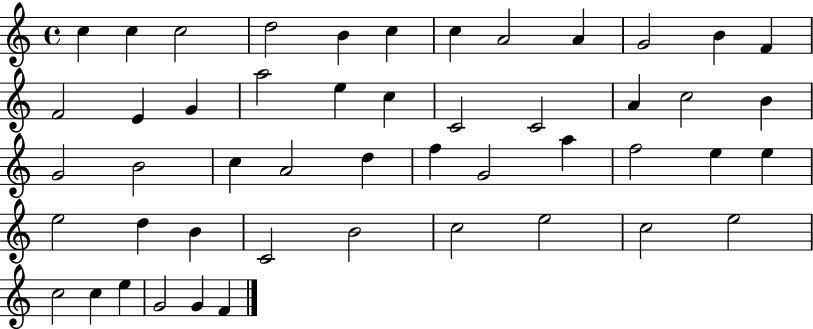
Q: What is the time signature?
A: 4/4